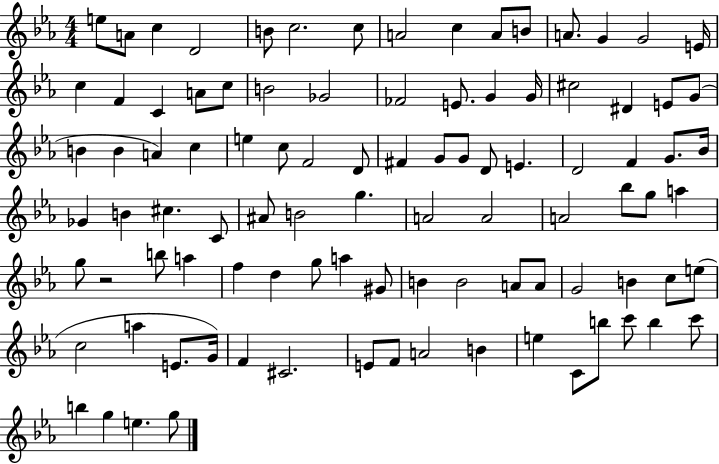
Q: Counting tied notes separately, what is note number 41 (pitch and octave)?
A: G4